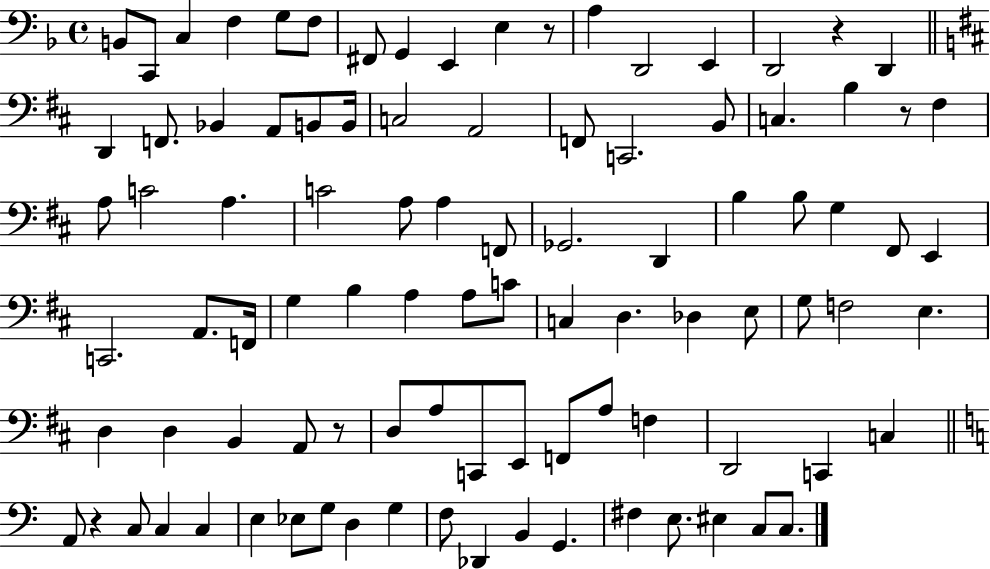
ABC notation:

X:1
T:
M:C
L:1/8
K:F clef=bass
=B,, C,, C,2 F,2 G, F, | ^F,, G,,2 E,,2 E,2 z | A,2 D,,4 E,,2 | D,,4 z2 D,,2 ||
K:Bm clef=bass
D,,2 =F,,3/2 _B,,2 A,, =B,, =B,,/2 | =C,4 A,,4 | =F,, =C,,6 B,, | =C,3 B,2 z F,2 |
A, =C4 A,3 | =C4 A, A,2 =F,, | _G,,6 D,,2 | B,2 B, G,2 F,, E,,2 |
=C,,6 A,,3/2 =F,,/2 | G,2 B,2 A,2 A, =C | =C,2 D,3 _D,2 E, | G, =F,4 E,3 |
D,2 D,2 B,,2 A,, z | D, A, =C,, E,, =F,, A, =F,2 | D,,4 =C,,2 =C,2 ||
K:Am clef=bass
A,, z2 C, C,2 C,2 | E,2 _E, G, D,2 G,2 | F, _D,,2 B,,2 G,,3 | ^F,2 E,3/2 ^E,2 C, C,3/2 |]